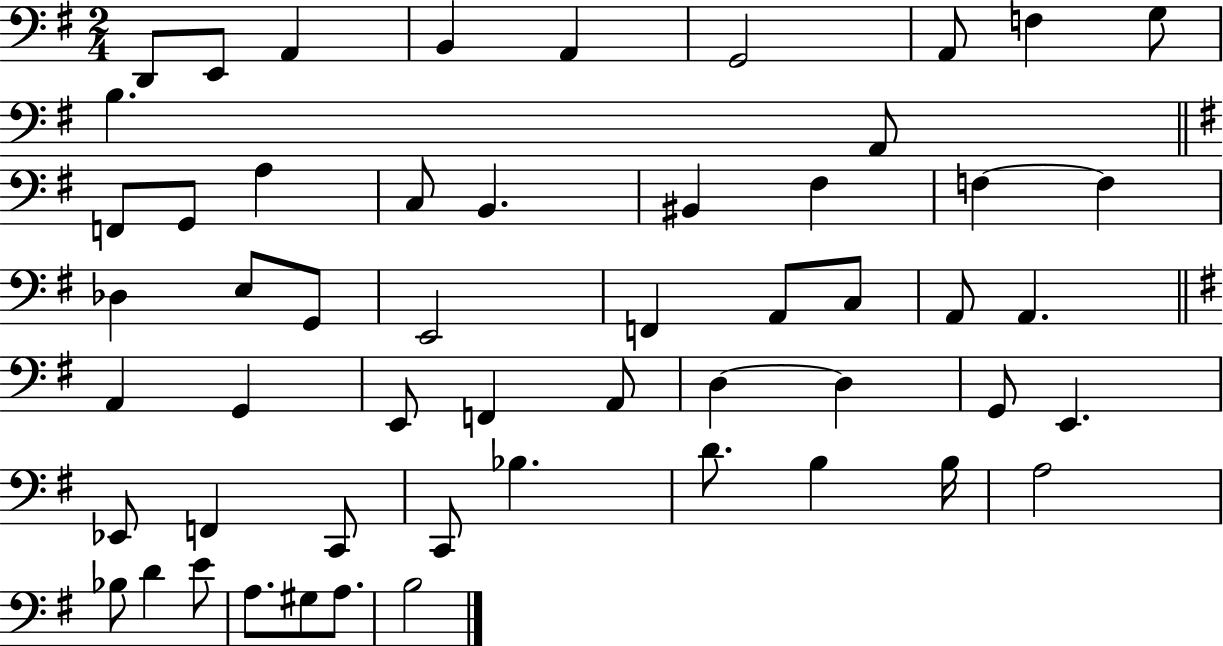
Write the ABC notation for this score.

X:1
T:
M:2/4
L:1/8
K:G clef=bass
D,, E,, A,,2 | B,,2 A,,2 | G,,4 | A,, =F,2 G, |
B,3 A,, ||
K:G clef=bass
=F,, G,, A,2 | C, B,,3 | ^B,,2 F,2 | =F,2- =F,2 |
_D,2 E, G,, | E,,4 | =F,,2 A,, C, | A,, A,,3 ||
K:G clef=bass
A,,2 G,,2 | E,, =F,,2 A,, | D,2- D,2 | G,, E,,3 |
_E,, =F,,2 C,, | C,, _B,3 | D3/2 B,2 B,/2 | A,4 |
_B, D2 E | A,3/2 ^G, A,3/2 | B,4 |]